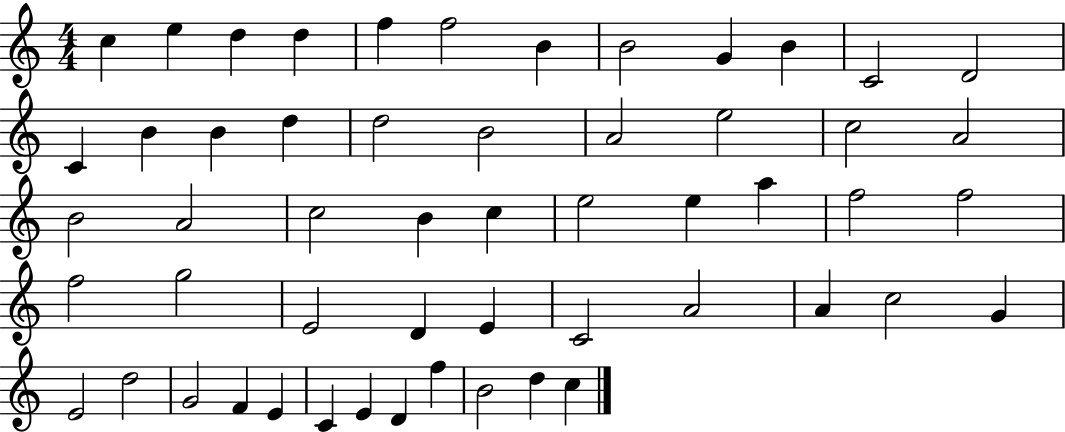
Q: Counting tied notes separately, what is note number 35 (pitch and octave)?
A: E4